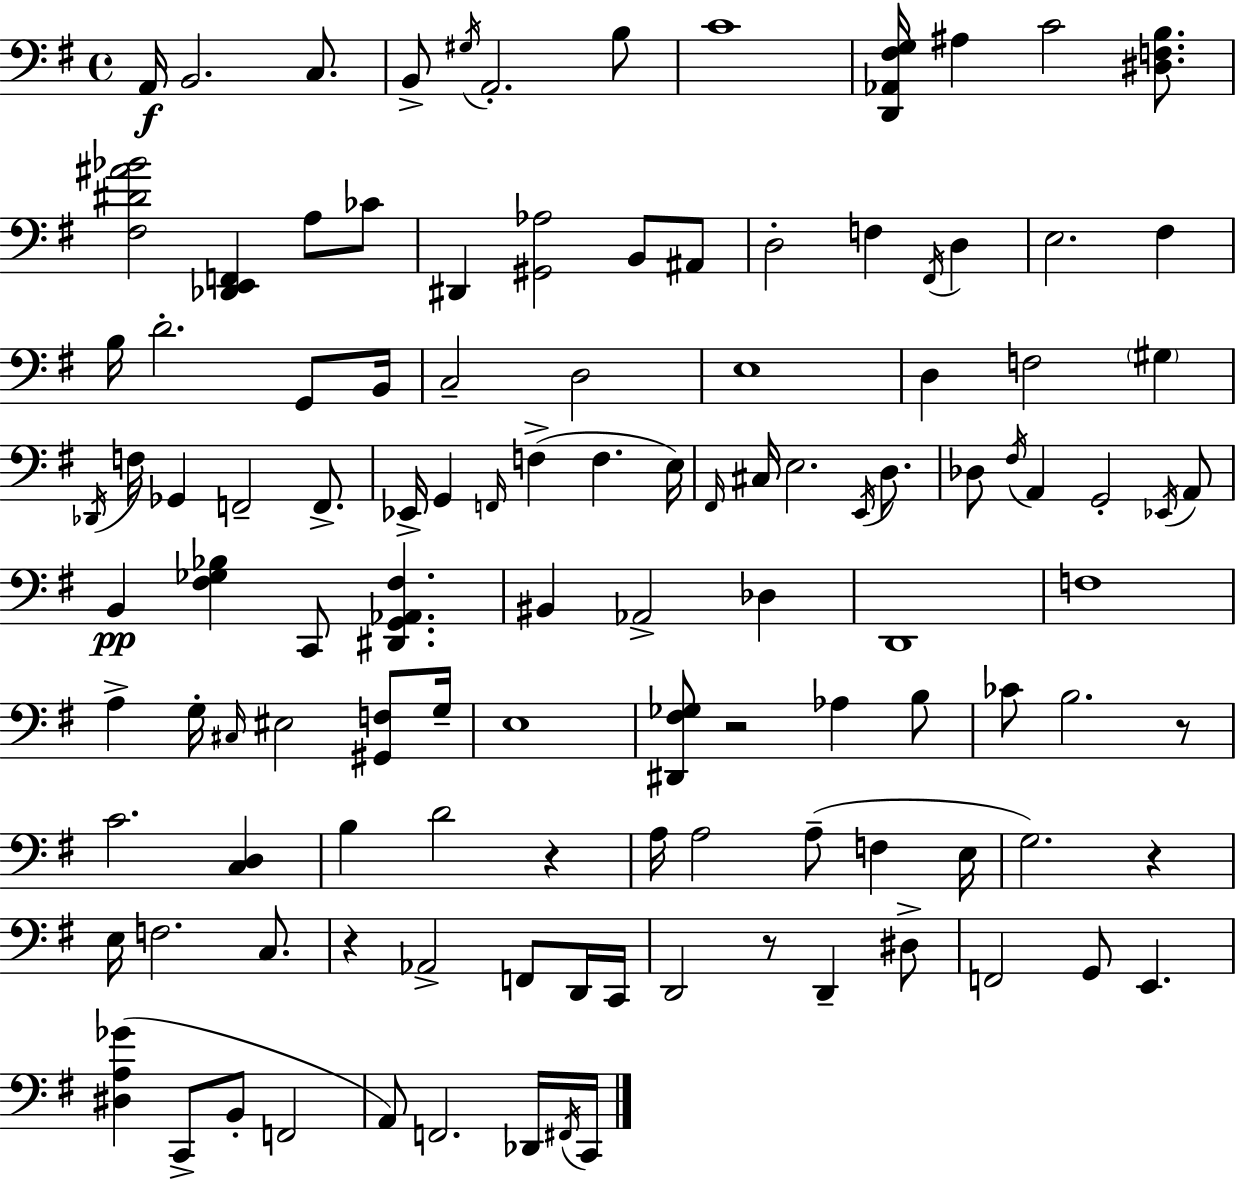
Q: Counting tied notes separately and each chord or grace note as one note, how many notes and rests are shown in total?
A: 117